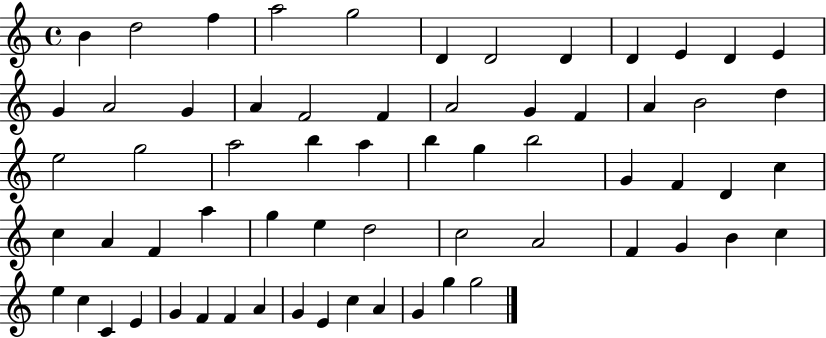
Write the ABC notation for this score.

X:1
T:
M:C
L:1/8
K:C
B2 d4 f2 | a4 g4 | D2 D4 D2 | D2 E2 D2 E2 |
G2 A4 G2 | A2 F4 F2 | A4 G2 F2 | A2 B4 d2 |
e4 g4 | a4 b2 a2 | b2 g2 b4 | G2 F2 D2 c2 |
c2 A2 F2 a2 | g2 e2 d4 | c4 A4 | F2 G2 B2 c2 |
e2 c2 C2 E2 | G2 F2 F2 A2 | G2 E2 c2 A2 | G2 g2 g4 |]